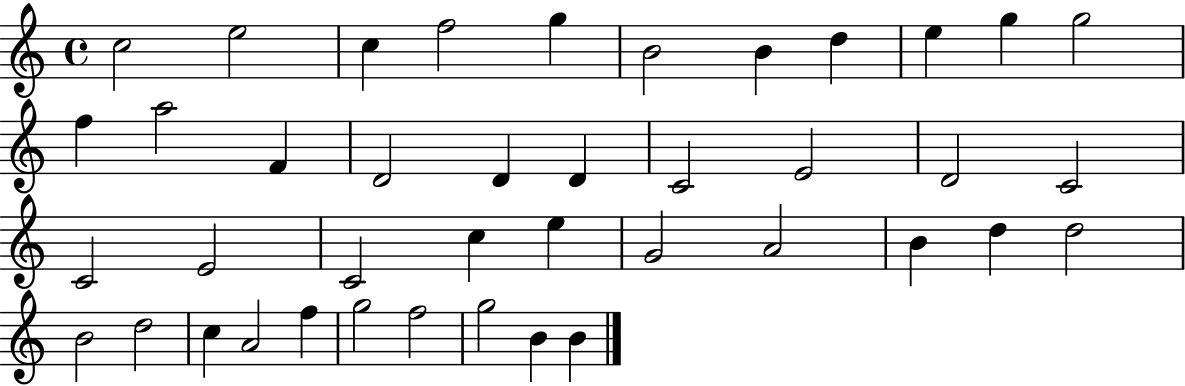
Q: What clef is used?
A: treble